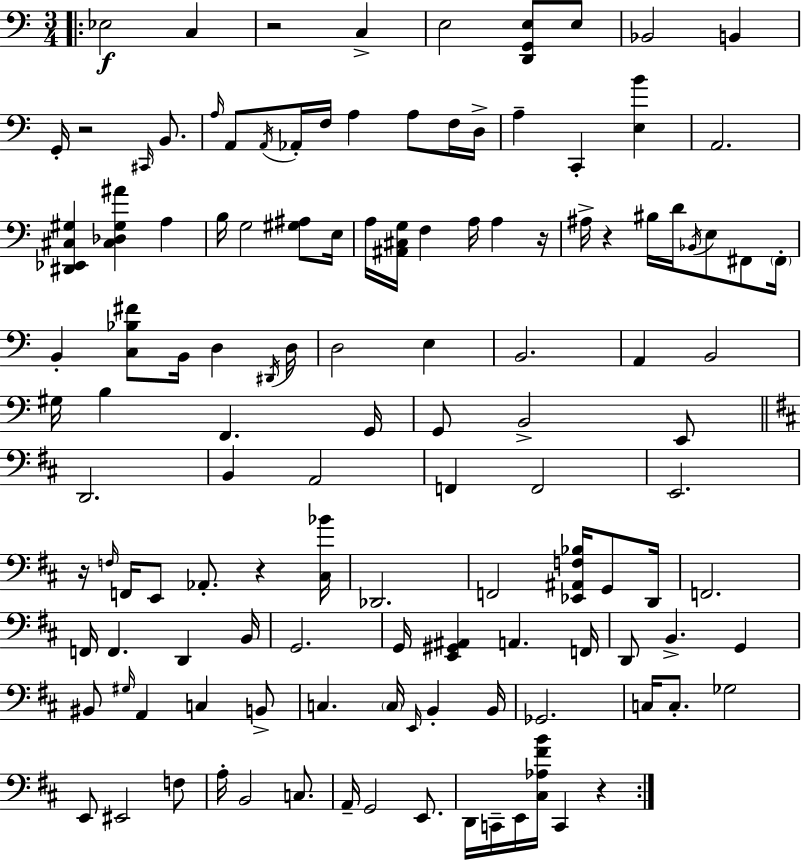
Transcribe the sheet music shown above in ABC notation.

X:1
T:
M:3/4
L:1/8
K:C clef=bass
|: !f!_E,4 C,2 | z4 !accent!C,2 | E,4 [D,,G,,E,] E, | _B,,4 =B,,2 |
.G,,/2 z4 {^C,,/2} B,,3/2 | {A,/2} A,, {/A,,/2} ._A,,/2 F,/2 =A,2 =A, F,/2 !accent!D,/2 | !tenuto!A,2 .C,,2 [E,B]2 | A,,6 |
[^D,,_E,,^C,^G,]2 [^C,_D,^G,^A]2 =A,2 | B,/2 G,4 [^G,^A,] E,/2 | A,/2 [^A,,^C,G,]/2 F,2 =A,/2 =A,2 z/2 | !accent!^A,/2 z2 ^B,/2 D/2 {/_B,,/2} E, ^F,, .^F,,/2 |
.B,,2 [C,_B,^F] =B,,/2 D,2 {/^D,,/2} =D,/2 | D,4 E,2 | B,,6 | A,,2 B,,4 |
^G,/2 B,2 F,,3 =G,,/2 | G,, !accent!B,,4 E,, ||
K:D clef=bass
D,,6 | B,,2 A,,4 | =F,,2 =F,,4 | E,,6 |
z/2 {=F,/2} =F,,/2 E,, ._A,,3/2 z2 [C,_B]/2 | _D,,6 | =F,,4 [_E,,^A,,=F,_B,]/2 G,, D,,/2 | =F,,6 |
=F,,/2 =F,,3 D,,2 B,,/2 | G,,6 | G,,/2 [E,,^G,,^A,,]2 =A,,3 =F,,/2 | D,, !accent!B,,3 G,,2 |
^B,, {^G,/2} A,,2 =C,2 !accent!=B,, | =C,3 =C,/2 {E,,/2} .B,,2 B,,/2 | _G,,6 | =C,/2 .=C,3/2 _G,4 |
E,, ^E,,4 =F, | .A,/2 B,,4 =C,3/2 | !tenuto!A,,/2 G,,4 E,,3/2 | D,,/2 !tenuto!=C,,/2 E,,/2 [^C,_A,FB]/2 =C,,2 z2 :|